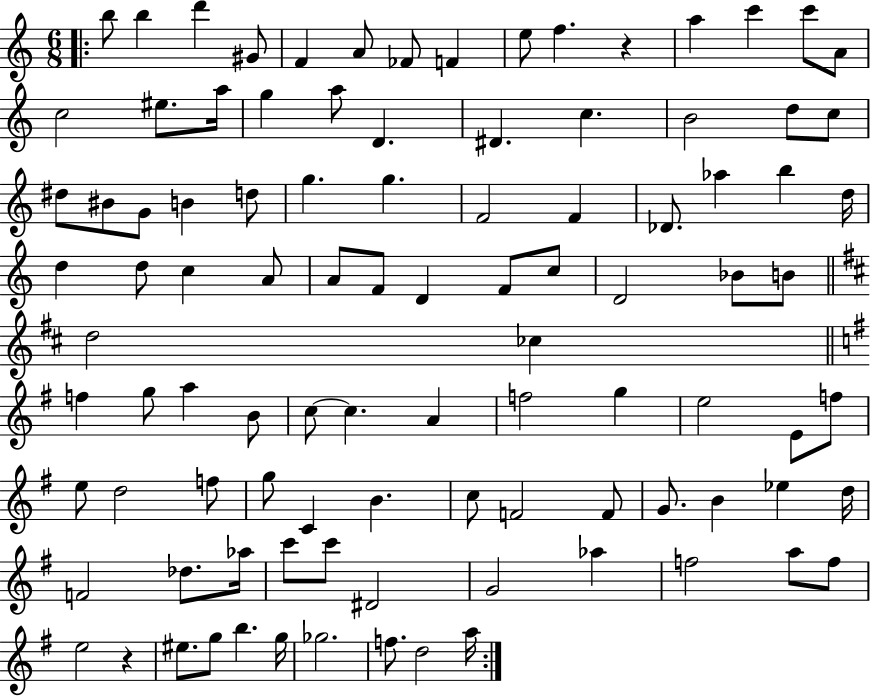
X:1
T:
M:6/8
L:1/8
K:C
|: b b2 d'2 ^G | F2 A _F =F2 | e f3 z2 | a2 c'2 c' A |
c4 ^e3/2 a/2 | g2 a D3 | ^D3 c3 | B4 d c |
^d ^B G =B2 =d | g3 g3 | F4 F2 | _D3/2 _a2 b2 =d/2 |
d2 d c2 A | A F D2 F c | D4 _B =B ||
K:D
d4 _c2 ||
K:G
=f2 g a2 B | c- c3 A2 | =f4 g2 | e4 E =f |
e d4 =f | g C2 B3 | c =F4 =F | G3/2 B2 _e2 d/2 |
=F4 _d3/2 _a/2 | c' c' ^D4 | G4 _a2 | =f4 a =f |
e4 z2 | ^e3/2 g b3 g/2 | _g6 | =f3/2 d4 a/2 :|